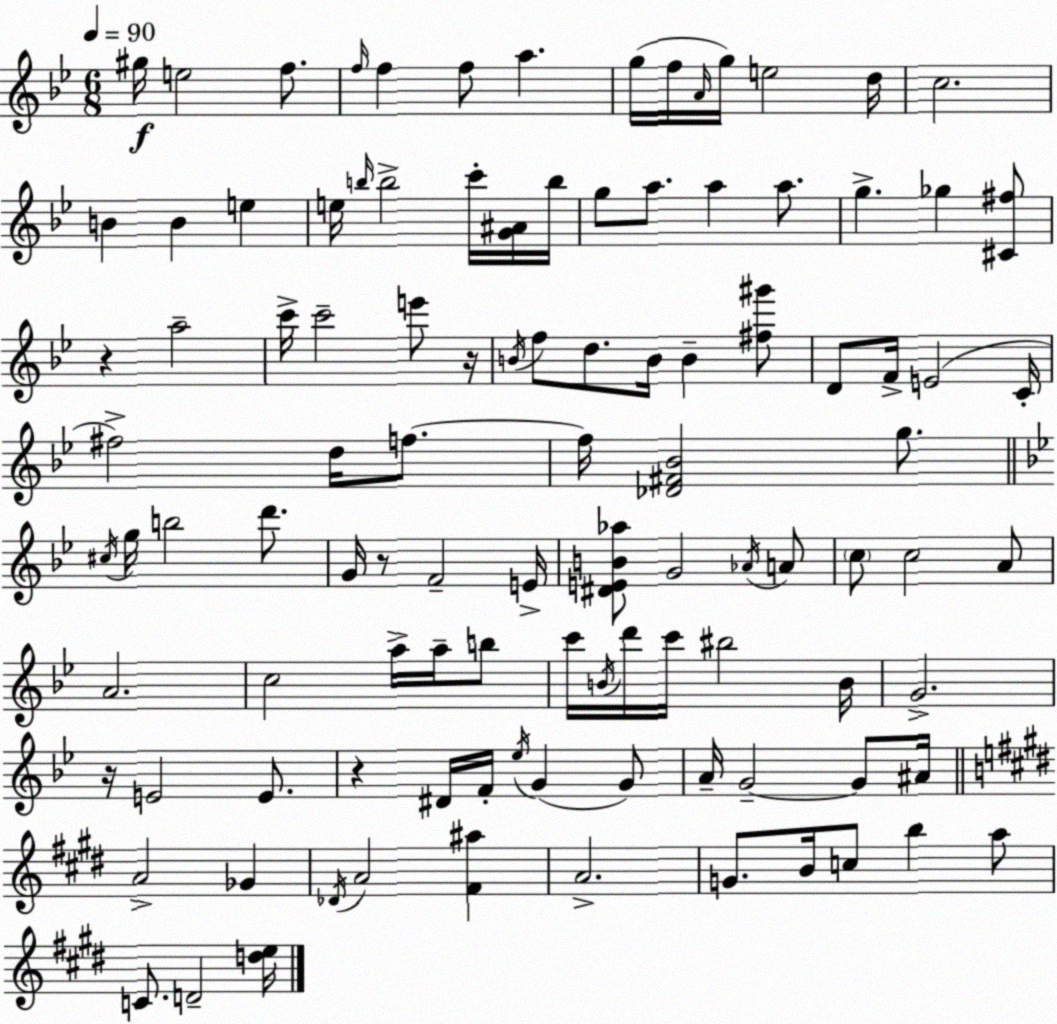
X:1
T:
M:6/8
L:1/8
Q:1/4=90
K:Bb
!f!^g/2 =e4 f3/2 | {f/2} f2 f a3 | (g/2 f/2 {A/2} g/2) =e4 d/2 | c6 |
=B2 =B2 =e2 | =e/2 {=b/2} !accent!=b4 .c'/2 [G^A]/2 =b/2 | g a3/2 a2 a3/2 | !accent!g3 _g2 [^C^f] |
z2 !tenuto!a4 | !accent!c'/2 !tenuto!c'4 =e' z/2 | {/=B/2} f d3/2 =B/2 !tenuto!=B2 [^f^g'] | D !accent!F/2 (=E4 .C/2 |
!accent!^f4) d/2 =f3/2- | f/2 [_D^FB]4 g3/2 ||
K:Bb
{/^c/2} g/2 =b4 d'3/2 | G/2 z !tenuto!F4 !accent!=E/2 | [^D=E=B_a] G4 {/_A/2} =A | c c4 A |
A6 | c4 !accent!a/2 !tenuto!a/2 =b | c'/2 {/=B/2} d'/2 c'/2 ^b4 =B/2 | !accent!G6 |
z/2 =E4 =E3/2 | z2 ^D/2 .F/2 {/e/2} (G2 G) | !tenuto!A/2 !tenuto!G4- G ^A/2 ||
K:E
!accent!A4 _G2 | {/_D/2} A4 [F^a]2 | !accent!A6 | =G3/2 B/2 =c b2 a |
=C3/2 !tenuto!=D4 [=de]/2 |]